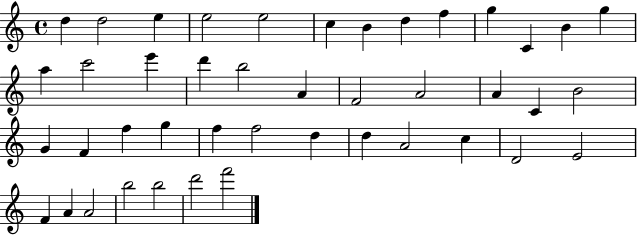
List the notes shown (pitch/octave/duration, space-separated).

D5/q D5/h E5/q E5/h E5/h C5/q B4/q D5/q F5/q G5/q C4/q B4/q G5/q A5/q C6/h E6/q D6/q B5/h A4/q F4/h A4/h A4/q C4/q B4/h G4/q F4/q F5/q G5/q F5/q F5/h D5/q D5/q A4/h C5/q D4/h E4/h F4/q A4/q A4/h B5/h B5/h D6/h F6/h